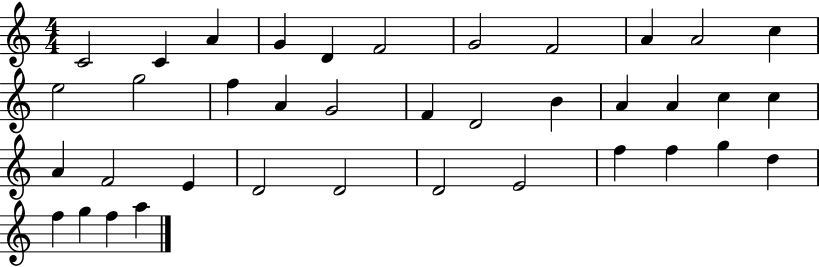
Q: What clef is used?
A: treble